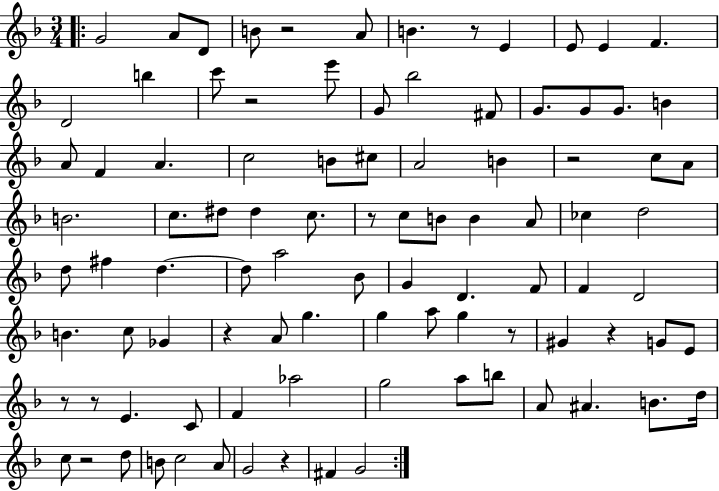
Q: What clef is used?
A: treble